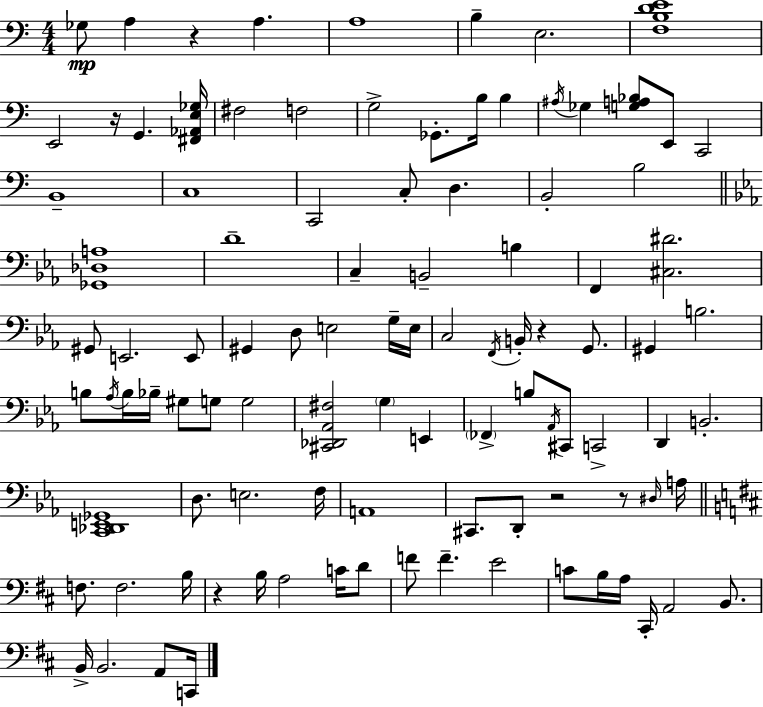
{
  \clef bass
  \numericTimeSignature
  \time 4/4
  \key c \major
  ges8\mp a4 r4 a4. | a1 | b4-- e2. | <f b d' e'>1 | \break e,2 r16 g,4. <fis, aes, e ges>16 | fis2 f2 | g2-> ges,8.-. b16 b4 | \acciaccatura { ais16 } ges4 <g a bes>8 e,8 c,2 | \break b,1-- | c1 | c,2 c8-. d4. | b,2-. b2 | \break \bar "||" \break \key ees \major <ges, des a>1 | d'1-- | c4-- b,2-- b4 | f,4 <cis dis'>2. | \break gis,8 e,2. e,8 | gis,4 d8 e2 g16-- e16 | c2 \acciaccatura { f,16 } b,16-. r4 g,8. | gis,4 b2. | \break b8 \acciaccatura { aes16 } b16 bes16-- gis8 g8 g2 | <cis, des, aes, fis>2 \parenthesize g4 e,4 | \parenthesize fes,4-> b8 \acciaccatura { aes,16 } cis,8 c,2-> | d,4 b,2.-. | \break <c, des, e, ges,>1 | d8. e2. f16 | a,1 | cis,8. d,8-. r2 r8 \grace { dis16 } a16 | \break \bar "||" \break \key d \major f8. f2. b16 | r4 b16 a2 c'16 d'8 | f'8 f'4.-- e'2 | c'8 b16 a16 cis,16-. a,2 b,8. | \break b,16-> b,2. a,8 c,16 | \bar "|."
}